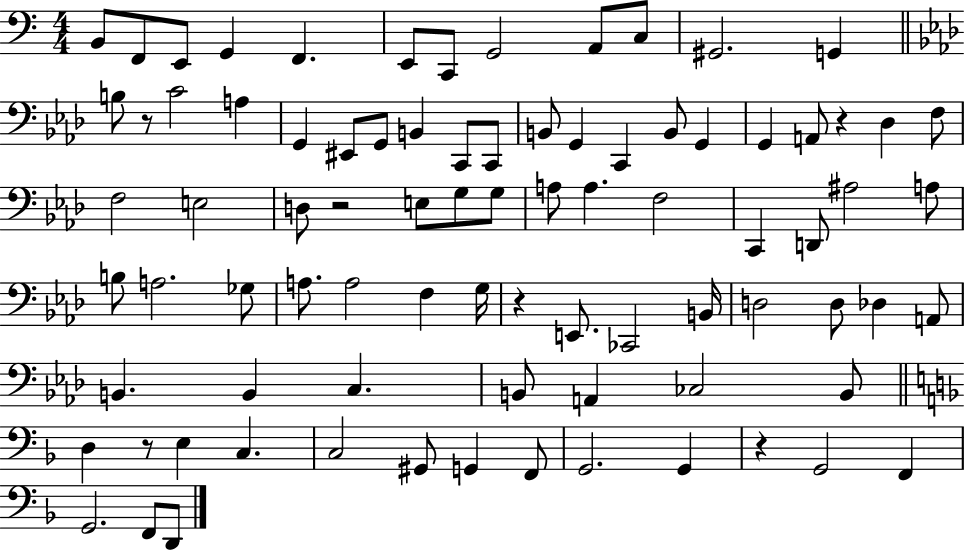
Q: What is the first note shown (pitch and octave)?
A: B2